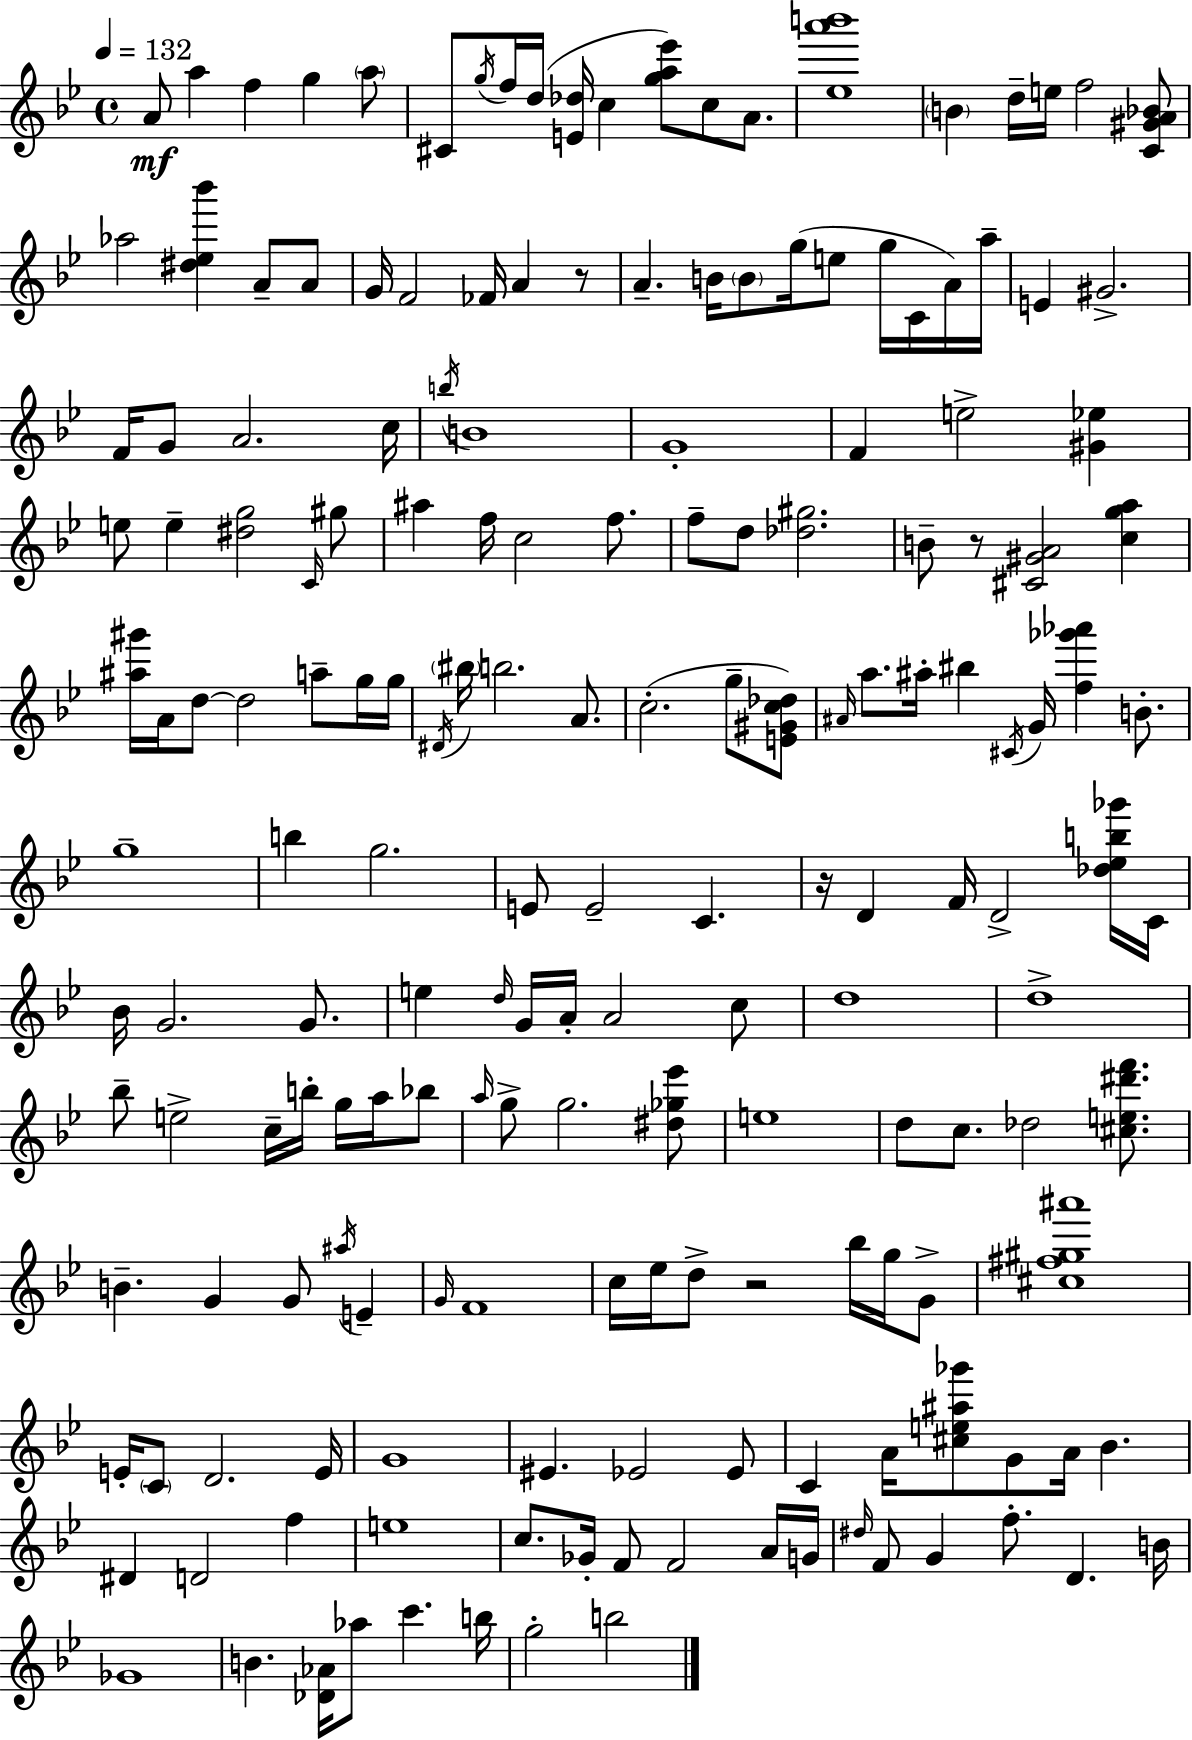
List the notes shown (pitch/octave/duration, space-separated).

A4/e A5/q F5/q G5/q A5/e C#4/e {G5/s} F5/s D5/s [E4,Db5]/s C5/q [G5,A5,Eb6]/e C5/e A4/e. [Eb5,A6,B6]/w B4/q D5/s E5/s F5/h [C4,G#4,A4,Bb4]/e Ab5/h [D#5,Eb5,Bb6]/q A4/e A4/e G4/s F4/h Fb4/s A4/q R/e A4/q. B4/s B4/e G5/s E5/e G5/s C4/s A4/s A5/s E4/q G#4/h. F4/s G4/e A4/h. C5/s {B5/s} B4/w G4/w F4/q E5/h [G#4,Eb5]/q E5/e E5/q [D#5,G5]/h {C4/s} G#5/e A#5/q F5/s C5/h F5/e. F5/e D5/e [Db5,G#5]/h. B4/e R/e [C#4,G#4,A4]/h [C5,G5,A5]/q [A#5,G#6]/s A4/s D5/e D5/h A5/e G5/s G5/s {D#4/s} B#5/s B5/h. A4/e. C5/h. G5/e [E4,G#4,C5,Db5]/e {A#4/s} A5/e. A#5/s B#5/q {C#4/s} G4/s [F5,Gb6,Ab6]/q B4/e. G5/w B5/q G5/h. E4/e E4/h C4/q. R/s D4/q F4/s D4/h [Db5,Eb5,B5,Gb6]/s C4/s Bb4/s G4/h. G4/e. E5/q {D5/s} G4/s A4/s A4/h C5/e D5/w D5/w Bb5/e E5/h C5/s B5/s G5/s A5/s Bb5/e {A5/s} G5/e G5/h. [D#5,Gb5,Eb6]/e E5/w D5/e C5/e. Db5/h [C#5,E5,D#6,F6]/e. B4/q. G4/q G4/e {A#5/s} E4/q {G4/s} F4/w C5/s Eb5/s D5/e R/h Bb5/s G5/s G4/e [C#5,F#5,G#5,A#6]/w E4/s C4/e D4/h. E4/s G4/w E#4/q. Eb4/h Eb4/e C4/q A4/s [C#5,E5,A#5,Gb6]/e G4/e A4/s Bb4/q. D#4/q D4/h F5/q E5/w C5/e. Gb4/s F4/e F4/h A4/s G4/s {D#5/s} F4/e G4/q F5/e. D4/q. B4/s Gb4/w B4/q. [Db4,Ab4]/s Ab5/e C6/q. B5/s G5/h B5/h